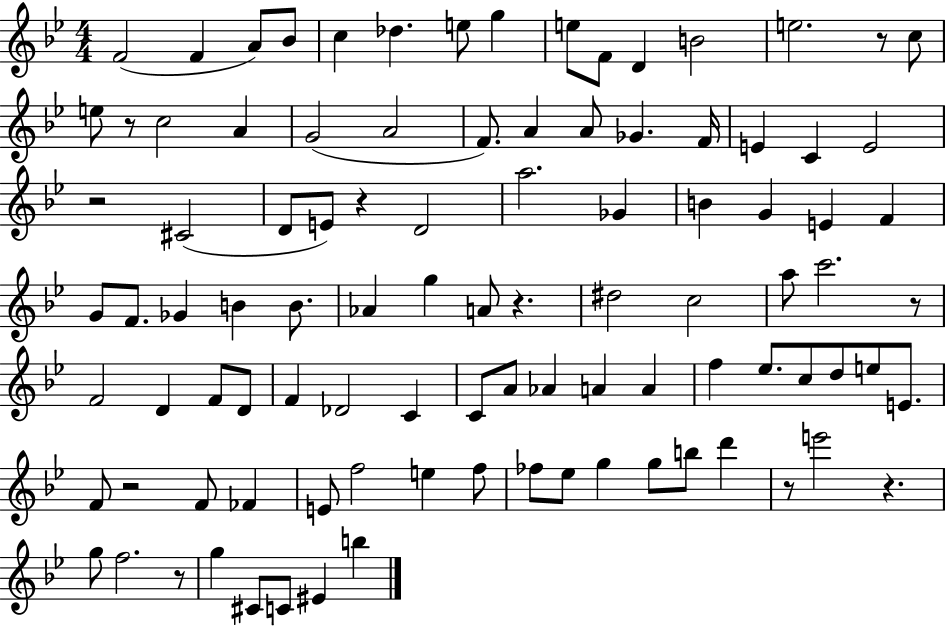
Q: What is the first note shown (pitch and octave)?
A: F4